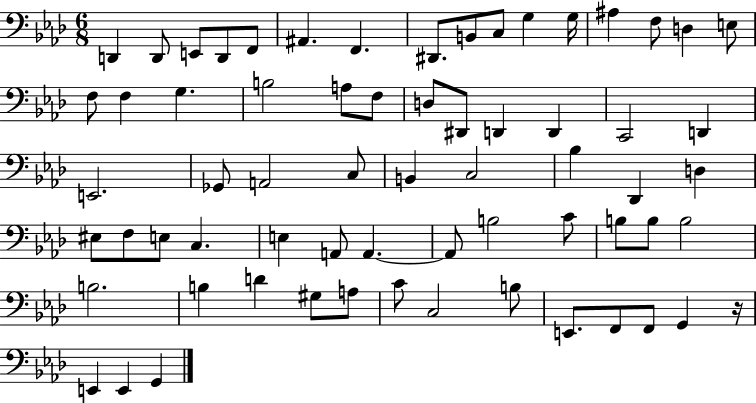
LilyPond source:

{
  \clef bass
  \numericTimeSignature
  \time 6/8
  \key aes \major
  d,4 d,8 e,8 d,8 f,8 | ais,4. f,4. | dis,8. b,8 c8 g4 g16 | ais4 f8 d4 e8 | \break f8 f4 g4. | b2 a8 f8 | d8 dis,8 d,4 d,4 | c,2 d,4 | \break e,2. | ges,8 a,2 c8 | b,4 c2 | bes4 des,4 d4 | \break eis8 f8 e8 c4. | e4 a,8 a,4.~ | a,8 b2 c'8 | b8 b8 b2 | \break b2. | b4 d'4 gis8 a8 | c'8 c2 b8 | e,8. f,8 f,8 g,4 r16 | \break e,4 e,4 g,4 | \bar "|."
}